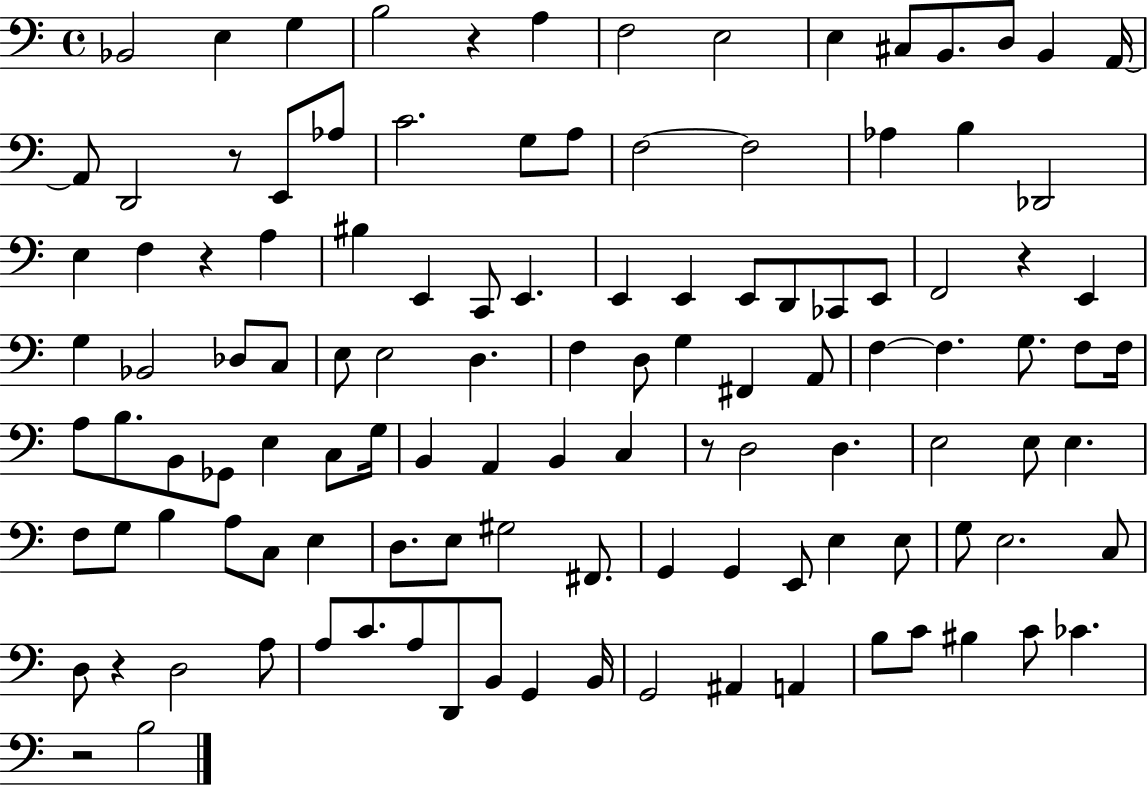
X:1
T:
M:C
L:1/8
K:C clef=bass
_B,,4 E,2 G,2 | B,4 z2 A,2 | F,4 E,4 | E,2 ^C, B,,3/2 D, B,,2 A,,/2- |
A,, D,,4 z E,, _A, | C6 G, A, | F,4- F,4 | _A,2 B,2 _D,,4 |
E,2 F,2 z2 A,2 | ^B,2 E,,2 C,, E,,3 | E,,2 E,,2 E,, D,, _C,, E,, | F,,4 z2 E,,2 |
G,2 _B,,4 _D, C, | E, E,4 D,3 | F,2 D, G,2 ^F,,2 A,, | F,2- F,3 G,3/2 F, F,/2 |
A, B,3/2 B,, _G,, E,2 C, =G,/2 | B,,2 A,,2 B,,2 C,2 | z D,4 D,3 | E,4 E, E,3 |
F, G, B,2 A, C, E,2 | D,3/2 E, ^G,4 ^F,,3/2 | G,,2 G,,2 E,, E,2 E, | G, E,6 C, |
D, z2 D,4 A, | A, C3/2 A, D,, B,, G,,2 B,,/2 | G,,4 ^A,,2 =A,,2 | B, C ^B,2 C _C3 |
z4 B,4 |]